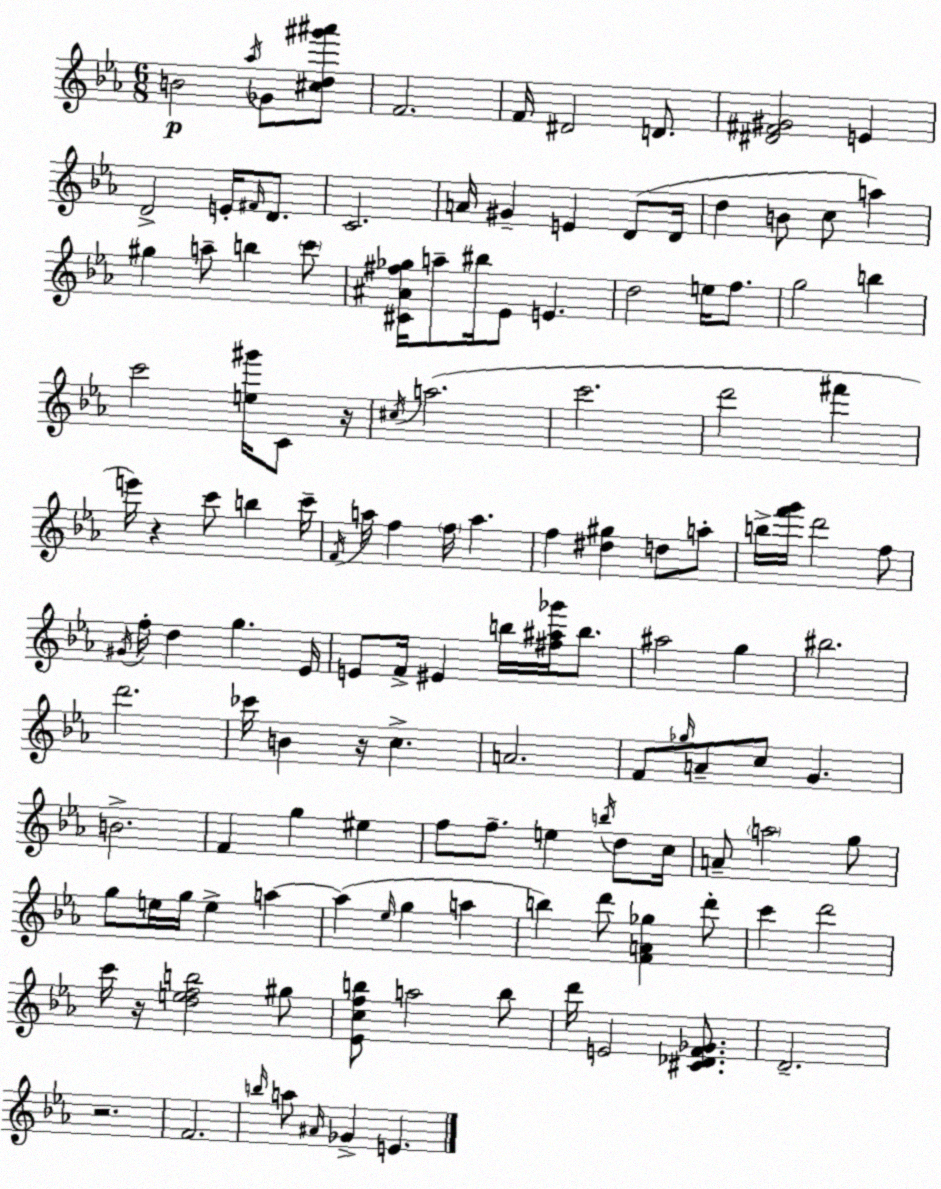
X:1
T:
M:6/8
L:1/8
K:Eb
!p!=B4 {/a/2} _G [^cd^g'^a'] | F6 | F/2 ^D4 =D3/2 | [^D^F^G]4 =E2 |
!accent!D4 .=E/2 {^F/2} D3/2 | C6 | =A/2 !tenuto!^G2 =E2 (D D/2 | d2 =B c =a2) |
^g2 !tenuto!=a =b2 c' | [^C^A^f_g]/2 !tenuto!=a ^b/2 E =E3 | d4 =e/2 f3/2 | g4 =b2 |
c'4 [=e^g']/2 C z/2 | {/^c/2} (=a6 | c'6 | d'4 ^f'2 |
=e'/2) z2 c' =b2 !tenuto!c'/2 | {/F/2} =a/2 f2 f/2 =a3 | f2 [^d^g]2 =d .=a | !accent!=b/2 [f'g']/2 d'4 f |
{/^G/2} .f/2 d2 =g3 E/2 | =E !accent!F/2 ^E2 =b/2 [^f^a_g']/2 =b3/2 | ^a4 g2 | ^b6 |
d'6 | _c'/2 =B2 z/2 !accent!=c3 | =A6 | F {_g/2} !tenuto!=A c =G3 |
!accent!=B6 | F2 g2 ^e2 | f !tenuto!f3/2 =e2 {/=b/2} d c/2 | !tenuto!=A =a4 g |
g =e/2 g/2 !accent!=e2 =a2- | (=a2 {e/2} g2 =a2 | =b2) d' [F=A_g]2 .d' | c'2 d'4 |
c'/2 z/2 [d=ef=b]4 ^g | [Ecf=b] =a4 =b | d'/2 =E4 [^C_DF_G]3/2 | !tenuto!D6 |
z6 | F6 | {=b/2} =a {^A/2} !accent!_G2 =E3 |]